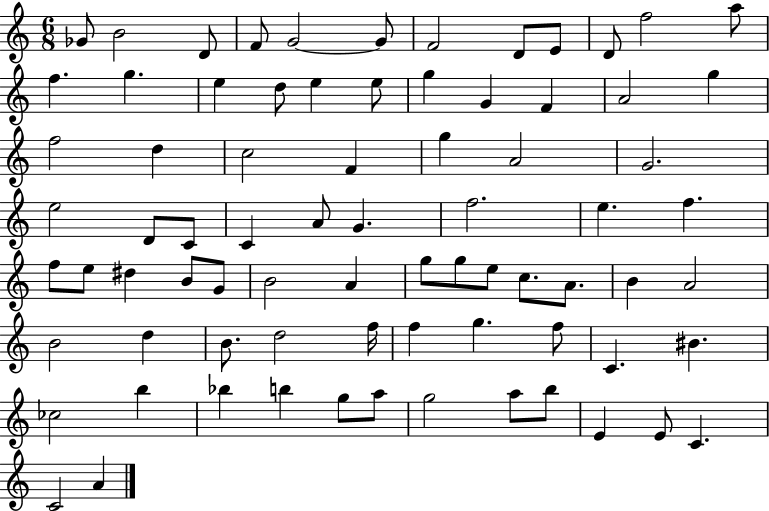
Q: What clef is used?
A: treble